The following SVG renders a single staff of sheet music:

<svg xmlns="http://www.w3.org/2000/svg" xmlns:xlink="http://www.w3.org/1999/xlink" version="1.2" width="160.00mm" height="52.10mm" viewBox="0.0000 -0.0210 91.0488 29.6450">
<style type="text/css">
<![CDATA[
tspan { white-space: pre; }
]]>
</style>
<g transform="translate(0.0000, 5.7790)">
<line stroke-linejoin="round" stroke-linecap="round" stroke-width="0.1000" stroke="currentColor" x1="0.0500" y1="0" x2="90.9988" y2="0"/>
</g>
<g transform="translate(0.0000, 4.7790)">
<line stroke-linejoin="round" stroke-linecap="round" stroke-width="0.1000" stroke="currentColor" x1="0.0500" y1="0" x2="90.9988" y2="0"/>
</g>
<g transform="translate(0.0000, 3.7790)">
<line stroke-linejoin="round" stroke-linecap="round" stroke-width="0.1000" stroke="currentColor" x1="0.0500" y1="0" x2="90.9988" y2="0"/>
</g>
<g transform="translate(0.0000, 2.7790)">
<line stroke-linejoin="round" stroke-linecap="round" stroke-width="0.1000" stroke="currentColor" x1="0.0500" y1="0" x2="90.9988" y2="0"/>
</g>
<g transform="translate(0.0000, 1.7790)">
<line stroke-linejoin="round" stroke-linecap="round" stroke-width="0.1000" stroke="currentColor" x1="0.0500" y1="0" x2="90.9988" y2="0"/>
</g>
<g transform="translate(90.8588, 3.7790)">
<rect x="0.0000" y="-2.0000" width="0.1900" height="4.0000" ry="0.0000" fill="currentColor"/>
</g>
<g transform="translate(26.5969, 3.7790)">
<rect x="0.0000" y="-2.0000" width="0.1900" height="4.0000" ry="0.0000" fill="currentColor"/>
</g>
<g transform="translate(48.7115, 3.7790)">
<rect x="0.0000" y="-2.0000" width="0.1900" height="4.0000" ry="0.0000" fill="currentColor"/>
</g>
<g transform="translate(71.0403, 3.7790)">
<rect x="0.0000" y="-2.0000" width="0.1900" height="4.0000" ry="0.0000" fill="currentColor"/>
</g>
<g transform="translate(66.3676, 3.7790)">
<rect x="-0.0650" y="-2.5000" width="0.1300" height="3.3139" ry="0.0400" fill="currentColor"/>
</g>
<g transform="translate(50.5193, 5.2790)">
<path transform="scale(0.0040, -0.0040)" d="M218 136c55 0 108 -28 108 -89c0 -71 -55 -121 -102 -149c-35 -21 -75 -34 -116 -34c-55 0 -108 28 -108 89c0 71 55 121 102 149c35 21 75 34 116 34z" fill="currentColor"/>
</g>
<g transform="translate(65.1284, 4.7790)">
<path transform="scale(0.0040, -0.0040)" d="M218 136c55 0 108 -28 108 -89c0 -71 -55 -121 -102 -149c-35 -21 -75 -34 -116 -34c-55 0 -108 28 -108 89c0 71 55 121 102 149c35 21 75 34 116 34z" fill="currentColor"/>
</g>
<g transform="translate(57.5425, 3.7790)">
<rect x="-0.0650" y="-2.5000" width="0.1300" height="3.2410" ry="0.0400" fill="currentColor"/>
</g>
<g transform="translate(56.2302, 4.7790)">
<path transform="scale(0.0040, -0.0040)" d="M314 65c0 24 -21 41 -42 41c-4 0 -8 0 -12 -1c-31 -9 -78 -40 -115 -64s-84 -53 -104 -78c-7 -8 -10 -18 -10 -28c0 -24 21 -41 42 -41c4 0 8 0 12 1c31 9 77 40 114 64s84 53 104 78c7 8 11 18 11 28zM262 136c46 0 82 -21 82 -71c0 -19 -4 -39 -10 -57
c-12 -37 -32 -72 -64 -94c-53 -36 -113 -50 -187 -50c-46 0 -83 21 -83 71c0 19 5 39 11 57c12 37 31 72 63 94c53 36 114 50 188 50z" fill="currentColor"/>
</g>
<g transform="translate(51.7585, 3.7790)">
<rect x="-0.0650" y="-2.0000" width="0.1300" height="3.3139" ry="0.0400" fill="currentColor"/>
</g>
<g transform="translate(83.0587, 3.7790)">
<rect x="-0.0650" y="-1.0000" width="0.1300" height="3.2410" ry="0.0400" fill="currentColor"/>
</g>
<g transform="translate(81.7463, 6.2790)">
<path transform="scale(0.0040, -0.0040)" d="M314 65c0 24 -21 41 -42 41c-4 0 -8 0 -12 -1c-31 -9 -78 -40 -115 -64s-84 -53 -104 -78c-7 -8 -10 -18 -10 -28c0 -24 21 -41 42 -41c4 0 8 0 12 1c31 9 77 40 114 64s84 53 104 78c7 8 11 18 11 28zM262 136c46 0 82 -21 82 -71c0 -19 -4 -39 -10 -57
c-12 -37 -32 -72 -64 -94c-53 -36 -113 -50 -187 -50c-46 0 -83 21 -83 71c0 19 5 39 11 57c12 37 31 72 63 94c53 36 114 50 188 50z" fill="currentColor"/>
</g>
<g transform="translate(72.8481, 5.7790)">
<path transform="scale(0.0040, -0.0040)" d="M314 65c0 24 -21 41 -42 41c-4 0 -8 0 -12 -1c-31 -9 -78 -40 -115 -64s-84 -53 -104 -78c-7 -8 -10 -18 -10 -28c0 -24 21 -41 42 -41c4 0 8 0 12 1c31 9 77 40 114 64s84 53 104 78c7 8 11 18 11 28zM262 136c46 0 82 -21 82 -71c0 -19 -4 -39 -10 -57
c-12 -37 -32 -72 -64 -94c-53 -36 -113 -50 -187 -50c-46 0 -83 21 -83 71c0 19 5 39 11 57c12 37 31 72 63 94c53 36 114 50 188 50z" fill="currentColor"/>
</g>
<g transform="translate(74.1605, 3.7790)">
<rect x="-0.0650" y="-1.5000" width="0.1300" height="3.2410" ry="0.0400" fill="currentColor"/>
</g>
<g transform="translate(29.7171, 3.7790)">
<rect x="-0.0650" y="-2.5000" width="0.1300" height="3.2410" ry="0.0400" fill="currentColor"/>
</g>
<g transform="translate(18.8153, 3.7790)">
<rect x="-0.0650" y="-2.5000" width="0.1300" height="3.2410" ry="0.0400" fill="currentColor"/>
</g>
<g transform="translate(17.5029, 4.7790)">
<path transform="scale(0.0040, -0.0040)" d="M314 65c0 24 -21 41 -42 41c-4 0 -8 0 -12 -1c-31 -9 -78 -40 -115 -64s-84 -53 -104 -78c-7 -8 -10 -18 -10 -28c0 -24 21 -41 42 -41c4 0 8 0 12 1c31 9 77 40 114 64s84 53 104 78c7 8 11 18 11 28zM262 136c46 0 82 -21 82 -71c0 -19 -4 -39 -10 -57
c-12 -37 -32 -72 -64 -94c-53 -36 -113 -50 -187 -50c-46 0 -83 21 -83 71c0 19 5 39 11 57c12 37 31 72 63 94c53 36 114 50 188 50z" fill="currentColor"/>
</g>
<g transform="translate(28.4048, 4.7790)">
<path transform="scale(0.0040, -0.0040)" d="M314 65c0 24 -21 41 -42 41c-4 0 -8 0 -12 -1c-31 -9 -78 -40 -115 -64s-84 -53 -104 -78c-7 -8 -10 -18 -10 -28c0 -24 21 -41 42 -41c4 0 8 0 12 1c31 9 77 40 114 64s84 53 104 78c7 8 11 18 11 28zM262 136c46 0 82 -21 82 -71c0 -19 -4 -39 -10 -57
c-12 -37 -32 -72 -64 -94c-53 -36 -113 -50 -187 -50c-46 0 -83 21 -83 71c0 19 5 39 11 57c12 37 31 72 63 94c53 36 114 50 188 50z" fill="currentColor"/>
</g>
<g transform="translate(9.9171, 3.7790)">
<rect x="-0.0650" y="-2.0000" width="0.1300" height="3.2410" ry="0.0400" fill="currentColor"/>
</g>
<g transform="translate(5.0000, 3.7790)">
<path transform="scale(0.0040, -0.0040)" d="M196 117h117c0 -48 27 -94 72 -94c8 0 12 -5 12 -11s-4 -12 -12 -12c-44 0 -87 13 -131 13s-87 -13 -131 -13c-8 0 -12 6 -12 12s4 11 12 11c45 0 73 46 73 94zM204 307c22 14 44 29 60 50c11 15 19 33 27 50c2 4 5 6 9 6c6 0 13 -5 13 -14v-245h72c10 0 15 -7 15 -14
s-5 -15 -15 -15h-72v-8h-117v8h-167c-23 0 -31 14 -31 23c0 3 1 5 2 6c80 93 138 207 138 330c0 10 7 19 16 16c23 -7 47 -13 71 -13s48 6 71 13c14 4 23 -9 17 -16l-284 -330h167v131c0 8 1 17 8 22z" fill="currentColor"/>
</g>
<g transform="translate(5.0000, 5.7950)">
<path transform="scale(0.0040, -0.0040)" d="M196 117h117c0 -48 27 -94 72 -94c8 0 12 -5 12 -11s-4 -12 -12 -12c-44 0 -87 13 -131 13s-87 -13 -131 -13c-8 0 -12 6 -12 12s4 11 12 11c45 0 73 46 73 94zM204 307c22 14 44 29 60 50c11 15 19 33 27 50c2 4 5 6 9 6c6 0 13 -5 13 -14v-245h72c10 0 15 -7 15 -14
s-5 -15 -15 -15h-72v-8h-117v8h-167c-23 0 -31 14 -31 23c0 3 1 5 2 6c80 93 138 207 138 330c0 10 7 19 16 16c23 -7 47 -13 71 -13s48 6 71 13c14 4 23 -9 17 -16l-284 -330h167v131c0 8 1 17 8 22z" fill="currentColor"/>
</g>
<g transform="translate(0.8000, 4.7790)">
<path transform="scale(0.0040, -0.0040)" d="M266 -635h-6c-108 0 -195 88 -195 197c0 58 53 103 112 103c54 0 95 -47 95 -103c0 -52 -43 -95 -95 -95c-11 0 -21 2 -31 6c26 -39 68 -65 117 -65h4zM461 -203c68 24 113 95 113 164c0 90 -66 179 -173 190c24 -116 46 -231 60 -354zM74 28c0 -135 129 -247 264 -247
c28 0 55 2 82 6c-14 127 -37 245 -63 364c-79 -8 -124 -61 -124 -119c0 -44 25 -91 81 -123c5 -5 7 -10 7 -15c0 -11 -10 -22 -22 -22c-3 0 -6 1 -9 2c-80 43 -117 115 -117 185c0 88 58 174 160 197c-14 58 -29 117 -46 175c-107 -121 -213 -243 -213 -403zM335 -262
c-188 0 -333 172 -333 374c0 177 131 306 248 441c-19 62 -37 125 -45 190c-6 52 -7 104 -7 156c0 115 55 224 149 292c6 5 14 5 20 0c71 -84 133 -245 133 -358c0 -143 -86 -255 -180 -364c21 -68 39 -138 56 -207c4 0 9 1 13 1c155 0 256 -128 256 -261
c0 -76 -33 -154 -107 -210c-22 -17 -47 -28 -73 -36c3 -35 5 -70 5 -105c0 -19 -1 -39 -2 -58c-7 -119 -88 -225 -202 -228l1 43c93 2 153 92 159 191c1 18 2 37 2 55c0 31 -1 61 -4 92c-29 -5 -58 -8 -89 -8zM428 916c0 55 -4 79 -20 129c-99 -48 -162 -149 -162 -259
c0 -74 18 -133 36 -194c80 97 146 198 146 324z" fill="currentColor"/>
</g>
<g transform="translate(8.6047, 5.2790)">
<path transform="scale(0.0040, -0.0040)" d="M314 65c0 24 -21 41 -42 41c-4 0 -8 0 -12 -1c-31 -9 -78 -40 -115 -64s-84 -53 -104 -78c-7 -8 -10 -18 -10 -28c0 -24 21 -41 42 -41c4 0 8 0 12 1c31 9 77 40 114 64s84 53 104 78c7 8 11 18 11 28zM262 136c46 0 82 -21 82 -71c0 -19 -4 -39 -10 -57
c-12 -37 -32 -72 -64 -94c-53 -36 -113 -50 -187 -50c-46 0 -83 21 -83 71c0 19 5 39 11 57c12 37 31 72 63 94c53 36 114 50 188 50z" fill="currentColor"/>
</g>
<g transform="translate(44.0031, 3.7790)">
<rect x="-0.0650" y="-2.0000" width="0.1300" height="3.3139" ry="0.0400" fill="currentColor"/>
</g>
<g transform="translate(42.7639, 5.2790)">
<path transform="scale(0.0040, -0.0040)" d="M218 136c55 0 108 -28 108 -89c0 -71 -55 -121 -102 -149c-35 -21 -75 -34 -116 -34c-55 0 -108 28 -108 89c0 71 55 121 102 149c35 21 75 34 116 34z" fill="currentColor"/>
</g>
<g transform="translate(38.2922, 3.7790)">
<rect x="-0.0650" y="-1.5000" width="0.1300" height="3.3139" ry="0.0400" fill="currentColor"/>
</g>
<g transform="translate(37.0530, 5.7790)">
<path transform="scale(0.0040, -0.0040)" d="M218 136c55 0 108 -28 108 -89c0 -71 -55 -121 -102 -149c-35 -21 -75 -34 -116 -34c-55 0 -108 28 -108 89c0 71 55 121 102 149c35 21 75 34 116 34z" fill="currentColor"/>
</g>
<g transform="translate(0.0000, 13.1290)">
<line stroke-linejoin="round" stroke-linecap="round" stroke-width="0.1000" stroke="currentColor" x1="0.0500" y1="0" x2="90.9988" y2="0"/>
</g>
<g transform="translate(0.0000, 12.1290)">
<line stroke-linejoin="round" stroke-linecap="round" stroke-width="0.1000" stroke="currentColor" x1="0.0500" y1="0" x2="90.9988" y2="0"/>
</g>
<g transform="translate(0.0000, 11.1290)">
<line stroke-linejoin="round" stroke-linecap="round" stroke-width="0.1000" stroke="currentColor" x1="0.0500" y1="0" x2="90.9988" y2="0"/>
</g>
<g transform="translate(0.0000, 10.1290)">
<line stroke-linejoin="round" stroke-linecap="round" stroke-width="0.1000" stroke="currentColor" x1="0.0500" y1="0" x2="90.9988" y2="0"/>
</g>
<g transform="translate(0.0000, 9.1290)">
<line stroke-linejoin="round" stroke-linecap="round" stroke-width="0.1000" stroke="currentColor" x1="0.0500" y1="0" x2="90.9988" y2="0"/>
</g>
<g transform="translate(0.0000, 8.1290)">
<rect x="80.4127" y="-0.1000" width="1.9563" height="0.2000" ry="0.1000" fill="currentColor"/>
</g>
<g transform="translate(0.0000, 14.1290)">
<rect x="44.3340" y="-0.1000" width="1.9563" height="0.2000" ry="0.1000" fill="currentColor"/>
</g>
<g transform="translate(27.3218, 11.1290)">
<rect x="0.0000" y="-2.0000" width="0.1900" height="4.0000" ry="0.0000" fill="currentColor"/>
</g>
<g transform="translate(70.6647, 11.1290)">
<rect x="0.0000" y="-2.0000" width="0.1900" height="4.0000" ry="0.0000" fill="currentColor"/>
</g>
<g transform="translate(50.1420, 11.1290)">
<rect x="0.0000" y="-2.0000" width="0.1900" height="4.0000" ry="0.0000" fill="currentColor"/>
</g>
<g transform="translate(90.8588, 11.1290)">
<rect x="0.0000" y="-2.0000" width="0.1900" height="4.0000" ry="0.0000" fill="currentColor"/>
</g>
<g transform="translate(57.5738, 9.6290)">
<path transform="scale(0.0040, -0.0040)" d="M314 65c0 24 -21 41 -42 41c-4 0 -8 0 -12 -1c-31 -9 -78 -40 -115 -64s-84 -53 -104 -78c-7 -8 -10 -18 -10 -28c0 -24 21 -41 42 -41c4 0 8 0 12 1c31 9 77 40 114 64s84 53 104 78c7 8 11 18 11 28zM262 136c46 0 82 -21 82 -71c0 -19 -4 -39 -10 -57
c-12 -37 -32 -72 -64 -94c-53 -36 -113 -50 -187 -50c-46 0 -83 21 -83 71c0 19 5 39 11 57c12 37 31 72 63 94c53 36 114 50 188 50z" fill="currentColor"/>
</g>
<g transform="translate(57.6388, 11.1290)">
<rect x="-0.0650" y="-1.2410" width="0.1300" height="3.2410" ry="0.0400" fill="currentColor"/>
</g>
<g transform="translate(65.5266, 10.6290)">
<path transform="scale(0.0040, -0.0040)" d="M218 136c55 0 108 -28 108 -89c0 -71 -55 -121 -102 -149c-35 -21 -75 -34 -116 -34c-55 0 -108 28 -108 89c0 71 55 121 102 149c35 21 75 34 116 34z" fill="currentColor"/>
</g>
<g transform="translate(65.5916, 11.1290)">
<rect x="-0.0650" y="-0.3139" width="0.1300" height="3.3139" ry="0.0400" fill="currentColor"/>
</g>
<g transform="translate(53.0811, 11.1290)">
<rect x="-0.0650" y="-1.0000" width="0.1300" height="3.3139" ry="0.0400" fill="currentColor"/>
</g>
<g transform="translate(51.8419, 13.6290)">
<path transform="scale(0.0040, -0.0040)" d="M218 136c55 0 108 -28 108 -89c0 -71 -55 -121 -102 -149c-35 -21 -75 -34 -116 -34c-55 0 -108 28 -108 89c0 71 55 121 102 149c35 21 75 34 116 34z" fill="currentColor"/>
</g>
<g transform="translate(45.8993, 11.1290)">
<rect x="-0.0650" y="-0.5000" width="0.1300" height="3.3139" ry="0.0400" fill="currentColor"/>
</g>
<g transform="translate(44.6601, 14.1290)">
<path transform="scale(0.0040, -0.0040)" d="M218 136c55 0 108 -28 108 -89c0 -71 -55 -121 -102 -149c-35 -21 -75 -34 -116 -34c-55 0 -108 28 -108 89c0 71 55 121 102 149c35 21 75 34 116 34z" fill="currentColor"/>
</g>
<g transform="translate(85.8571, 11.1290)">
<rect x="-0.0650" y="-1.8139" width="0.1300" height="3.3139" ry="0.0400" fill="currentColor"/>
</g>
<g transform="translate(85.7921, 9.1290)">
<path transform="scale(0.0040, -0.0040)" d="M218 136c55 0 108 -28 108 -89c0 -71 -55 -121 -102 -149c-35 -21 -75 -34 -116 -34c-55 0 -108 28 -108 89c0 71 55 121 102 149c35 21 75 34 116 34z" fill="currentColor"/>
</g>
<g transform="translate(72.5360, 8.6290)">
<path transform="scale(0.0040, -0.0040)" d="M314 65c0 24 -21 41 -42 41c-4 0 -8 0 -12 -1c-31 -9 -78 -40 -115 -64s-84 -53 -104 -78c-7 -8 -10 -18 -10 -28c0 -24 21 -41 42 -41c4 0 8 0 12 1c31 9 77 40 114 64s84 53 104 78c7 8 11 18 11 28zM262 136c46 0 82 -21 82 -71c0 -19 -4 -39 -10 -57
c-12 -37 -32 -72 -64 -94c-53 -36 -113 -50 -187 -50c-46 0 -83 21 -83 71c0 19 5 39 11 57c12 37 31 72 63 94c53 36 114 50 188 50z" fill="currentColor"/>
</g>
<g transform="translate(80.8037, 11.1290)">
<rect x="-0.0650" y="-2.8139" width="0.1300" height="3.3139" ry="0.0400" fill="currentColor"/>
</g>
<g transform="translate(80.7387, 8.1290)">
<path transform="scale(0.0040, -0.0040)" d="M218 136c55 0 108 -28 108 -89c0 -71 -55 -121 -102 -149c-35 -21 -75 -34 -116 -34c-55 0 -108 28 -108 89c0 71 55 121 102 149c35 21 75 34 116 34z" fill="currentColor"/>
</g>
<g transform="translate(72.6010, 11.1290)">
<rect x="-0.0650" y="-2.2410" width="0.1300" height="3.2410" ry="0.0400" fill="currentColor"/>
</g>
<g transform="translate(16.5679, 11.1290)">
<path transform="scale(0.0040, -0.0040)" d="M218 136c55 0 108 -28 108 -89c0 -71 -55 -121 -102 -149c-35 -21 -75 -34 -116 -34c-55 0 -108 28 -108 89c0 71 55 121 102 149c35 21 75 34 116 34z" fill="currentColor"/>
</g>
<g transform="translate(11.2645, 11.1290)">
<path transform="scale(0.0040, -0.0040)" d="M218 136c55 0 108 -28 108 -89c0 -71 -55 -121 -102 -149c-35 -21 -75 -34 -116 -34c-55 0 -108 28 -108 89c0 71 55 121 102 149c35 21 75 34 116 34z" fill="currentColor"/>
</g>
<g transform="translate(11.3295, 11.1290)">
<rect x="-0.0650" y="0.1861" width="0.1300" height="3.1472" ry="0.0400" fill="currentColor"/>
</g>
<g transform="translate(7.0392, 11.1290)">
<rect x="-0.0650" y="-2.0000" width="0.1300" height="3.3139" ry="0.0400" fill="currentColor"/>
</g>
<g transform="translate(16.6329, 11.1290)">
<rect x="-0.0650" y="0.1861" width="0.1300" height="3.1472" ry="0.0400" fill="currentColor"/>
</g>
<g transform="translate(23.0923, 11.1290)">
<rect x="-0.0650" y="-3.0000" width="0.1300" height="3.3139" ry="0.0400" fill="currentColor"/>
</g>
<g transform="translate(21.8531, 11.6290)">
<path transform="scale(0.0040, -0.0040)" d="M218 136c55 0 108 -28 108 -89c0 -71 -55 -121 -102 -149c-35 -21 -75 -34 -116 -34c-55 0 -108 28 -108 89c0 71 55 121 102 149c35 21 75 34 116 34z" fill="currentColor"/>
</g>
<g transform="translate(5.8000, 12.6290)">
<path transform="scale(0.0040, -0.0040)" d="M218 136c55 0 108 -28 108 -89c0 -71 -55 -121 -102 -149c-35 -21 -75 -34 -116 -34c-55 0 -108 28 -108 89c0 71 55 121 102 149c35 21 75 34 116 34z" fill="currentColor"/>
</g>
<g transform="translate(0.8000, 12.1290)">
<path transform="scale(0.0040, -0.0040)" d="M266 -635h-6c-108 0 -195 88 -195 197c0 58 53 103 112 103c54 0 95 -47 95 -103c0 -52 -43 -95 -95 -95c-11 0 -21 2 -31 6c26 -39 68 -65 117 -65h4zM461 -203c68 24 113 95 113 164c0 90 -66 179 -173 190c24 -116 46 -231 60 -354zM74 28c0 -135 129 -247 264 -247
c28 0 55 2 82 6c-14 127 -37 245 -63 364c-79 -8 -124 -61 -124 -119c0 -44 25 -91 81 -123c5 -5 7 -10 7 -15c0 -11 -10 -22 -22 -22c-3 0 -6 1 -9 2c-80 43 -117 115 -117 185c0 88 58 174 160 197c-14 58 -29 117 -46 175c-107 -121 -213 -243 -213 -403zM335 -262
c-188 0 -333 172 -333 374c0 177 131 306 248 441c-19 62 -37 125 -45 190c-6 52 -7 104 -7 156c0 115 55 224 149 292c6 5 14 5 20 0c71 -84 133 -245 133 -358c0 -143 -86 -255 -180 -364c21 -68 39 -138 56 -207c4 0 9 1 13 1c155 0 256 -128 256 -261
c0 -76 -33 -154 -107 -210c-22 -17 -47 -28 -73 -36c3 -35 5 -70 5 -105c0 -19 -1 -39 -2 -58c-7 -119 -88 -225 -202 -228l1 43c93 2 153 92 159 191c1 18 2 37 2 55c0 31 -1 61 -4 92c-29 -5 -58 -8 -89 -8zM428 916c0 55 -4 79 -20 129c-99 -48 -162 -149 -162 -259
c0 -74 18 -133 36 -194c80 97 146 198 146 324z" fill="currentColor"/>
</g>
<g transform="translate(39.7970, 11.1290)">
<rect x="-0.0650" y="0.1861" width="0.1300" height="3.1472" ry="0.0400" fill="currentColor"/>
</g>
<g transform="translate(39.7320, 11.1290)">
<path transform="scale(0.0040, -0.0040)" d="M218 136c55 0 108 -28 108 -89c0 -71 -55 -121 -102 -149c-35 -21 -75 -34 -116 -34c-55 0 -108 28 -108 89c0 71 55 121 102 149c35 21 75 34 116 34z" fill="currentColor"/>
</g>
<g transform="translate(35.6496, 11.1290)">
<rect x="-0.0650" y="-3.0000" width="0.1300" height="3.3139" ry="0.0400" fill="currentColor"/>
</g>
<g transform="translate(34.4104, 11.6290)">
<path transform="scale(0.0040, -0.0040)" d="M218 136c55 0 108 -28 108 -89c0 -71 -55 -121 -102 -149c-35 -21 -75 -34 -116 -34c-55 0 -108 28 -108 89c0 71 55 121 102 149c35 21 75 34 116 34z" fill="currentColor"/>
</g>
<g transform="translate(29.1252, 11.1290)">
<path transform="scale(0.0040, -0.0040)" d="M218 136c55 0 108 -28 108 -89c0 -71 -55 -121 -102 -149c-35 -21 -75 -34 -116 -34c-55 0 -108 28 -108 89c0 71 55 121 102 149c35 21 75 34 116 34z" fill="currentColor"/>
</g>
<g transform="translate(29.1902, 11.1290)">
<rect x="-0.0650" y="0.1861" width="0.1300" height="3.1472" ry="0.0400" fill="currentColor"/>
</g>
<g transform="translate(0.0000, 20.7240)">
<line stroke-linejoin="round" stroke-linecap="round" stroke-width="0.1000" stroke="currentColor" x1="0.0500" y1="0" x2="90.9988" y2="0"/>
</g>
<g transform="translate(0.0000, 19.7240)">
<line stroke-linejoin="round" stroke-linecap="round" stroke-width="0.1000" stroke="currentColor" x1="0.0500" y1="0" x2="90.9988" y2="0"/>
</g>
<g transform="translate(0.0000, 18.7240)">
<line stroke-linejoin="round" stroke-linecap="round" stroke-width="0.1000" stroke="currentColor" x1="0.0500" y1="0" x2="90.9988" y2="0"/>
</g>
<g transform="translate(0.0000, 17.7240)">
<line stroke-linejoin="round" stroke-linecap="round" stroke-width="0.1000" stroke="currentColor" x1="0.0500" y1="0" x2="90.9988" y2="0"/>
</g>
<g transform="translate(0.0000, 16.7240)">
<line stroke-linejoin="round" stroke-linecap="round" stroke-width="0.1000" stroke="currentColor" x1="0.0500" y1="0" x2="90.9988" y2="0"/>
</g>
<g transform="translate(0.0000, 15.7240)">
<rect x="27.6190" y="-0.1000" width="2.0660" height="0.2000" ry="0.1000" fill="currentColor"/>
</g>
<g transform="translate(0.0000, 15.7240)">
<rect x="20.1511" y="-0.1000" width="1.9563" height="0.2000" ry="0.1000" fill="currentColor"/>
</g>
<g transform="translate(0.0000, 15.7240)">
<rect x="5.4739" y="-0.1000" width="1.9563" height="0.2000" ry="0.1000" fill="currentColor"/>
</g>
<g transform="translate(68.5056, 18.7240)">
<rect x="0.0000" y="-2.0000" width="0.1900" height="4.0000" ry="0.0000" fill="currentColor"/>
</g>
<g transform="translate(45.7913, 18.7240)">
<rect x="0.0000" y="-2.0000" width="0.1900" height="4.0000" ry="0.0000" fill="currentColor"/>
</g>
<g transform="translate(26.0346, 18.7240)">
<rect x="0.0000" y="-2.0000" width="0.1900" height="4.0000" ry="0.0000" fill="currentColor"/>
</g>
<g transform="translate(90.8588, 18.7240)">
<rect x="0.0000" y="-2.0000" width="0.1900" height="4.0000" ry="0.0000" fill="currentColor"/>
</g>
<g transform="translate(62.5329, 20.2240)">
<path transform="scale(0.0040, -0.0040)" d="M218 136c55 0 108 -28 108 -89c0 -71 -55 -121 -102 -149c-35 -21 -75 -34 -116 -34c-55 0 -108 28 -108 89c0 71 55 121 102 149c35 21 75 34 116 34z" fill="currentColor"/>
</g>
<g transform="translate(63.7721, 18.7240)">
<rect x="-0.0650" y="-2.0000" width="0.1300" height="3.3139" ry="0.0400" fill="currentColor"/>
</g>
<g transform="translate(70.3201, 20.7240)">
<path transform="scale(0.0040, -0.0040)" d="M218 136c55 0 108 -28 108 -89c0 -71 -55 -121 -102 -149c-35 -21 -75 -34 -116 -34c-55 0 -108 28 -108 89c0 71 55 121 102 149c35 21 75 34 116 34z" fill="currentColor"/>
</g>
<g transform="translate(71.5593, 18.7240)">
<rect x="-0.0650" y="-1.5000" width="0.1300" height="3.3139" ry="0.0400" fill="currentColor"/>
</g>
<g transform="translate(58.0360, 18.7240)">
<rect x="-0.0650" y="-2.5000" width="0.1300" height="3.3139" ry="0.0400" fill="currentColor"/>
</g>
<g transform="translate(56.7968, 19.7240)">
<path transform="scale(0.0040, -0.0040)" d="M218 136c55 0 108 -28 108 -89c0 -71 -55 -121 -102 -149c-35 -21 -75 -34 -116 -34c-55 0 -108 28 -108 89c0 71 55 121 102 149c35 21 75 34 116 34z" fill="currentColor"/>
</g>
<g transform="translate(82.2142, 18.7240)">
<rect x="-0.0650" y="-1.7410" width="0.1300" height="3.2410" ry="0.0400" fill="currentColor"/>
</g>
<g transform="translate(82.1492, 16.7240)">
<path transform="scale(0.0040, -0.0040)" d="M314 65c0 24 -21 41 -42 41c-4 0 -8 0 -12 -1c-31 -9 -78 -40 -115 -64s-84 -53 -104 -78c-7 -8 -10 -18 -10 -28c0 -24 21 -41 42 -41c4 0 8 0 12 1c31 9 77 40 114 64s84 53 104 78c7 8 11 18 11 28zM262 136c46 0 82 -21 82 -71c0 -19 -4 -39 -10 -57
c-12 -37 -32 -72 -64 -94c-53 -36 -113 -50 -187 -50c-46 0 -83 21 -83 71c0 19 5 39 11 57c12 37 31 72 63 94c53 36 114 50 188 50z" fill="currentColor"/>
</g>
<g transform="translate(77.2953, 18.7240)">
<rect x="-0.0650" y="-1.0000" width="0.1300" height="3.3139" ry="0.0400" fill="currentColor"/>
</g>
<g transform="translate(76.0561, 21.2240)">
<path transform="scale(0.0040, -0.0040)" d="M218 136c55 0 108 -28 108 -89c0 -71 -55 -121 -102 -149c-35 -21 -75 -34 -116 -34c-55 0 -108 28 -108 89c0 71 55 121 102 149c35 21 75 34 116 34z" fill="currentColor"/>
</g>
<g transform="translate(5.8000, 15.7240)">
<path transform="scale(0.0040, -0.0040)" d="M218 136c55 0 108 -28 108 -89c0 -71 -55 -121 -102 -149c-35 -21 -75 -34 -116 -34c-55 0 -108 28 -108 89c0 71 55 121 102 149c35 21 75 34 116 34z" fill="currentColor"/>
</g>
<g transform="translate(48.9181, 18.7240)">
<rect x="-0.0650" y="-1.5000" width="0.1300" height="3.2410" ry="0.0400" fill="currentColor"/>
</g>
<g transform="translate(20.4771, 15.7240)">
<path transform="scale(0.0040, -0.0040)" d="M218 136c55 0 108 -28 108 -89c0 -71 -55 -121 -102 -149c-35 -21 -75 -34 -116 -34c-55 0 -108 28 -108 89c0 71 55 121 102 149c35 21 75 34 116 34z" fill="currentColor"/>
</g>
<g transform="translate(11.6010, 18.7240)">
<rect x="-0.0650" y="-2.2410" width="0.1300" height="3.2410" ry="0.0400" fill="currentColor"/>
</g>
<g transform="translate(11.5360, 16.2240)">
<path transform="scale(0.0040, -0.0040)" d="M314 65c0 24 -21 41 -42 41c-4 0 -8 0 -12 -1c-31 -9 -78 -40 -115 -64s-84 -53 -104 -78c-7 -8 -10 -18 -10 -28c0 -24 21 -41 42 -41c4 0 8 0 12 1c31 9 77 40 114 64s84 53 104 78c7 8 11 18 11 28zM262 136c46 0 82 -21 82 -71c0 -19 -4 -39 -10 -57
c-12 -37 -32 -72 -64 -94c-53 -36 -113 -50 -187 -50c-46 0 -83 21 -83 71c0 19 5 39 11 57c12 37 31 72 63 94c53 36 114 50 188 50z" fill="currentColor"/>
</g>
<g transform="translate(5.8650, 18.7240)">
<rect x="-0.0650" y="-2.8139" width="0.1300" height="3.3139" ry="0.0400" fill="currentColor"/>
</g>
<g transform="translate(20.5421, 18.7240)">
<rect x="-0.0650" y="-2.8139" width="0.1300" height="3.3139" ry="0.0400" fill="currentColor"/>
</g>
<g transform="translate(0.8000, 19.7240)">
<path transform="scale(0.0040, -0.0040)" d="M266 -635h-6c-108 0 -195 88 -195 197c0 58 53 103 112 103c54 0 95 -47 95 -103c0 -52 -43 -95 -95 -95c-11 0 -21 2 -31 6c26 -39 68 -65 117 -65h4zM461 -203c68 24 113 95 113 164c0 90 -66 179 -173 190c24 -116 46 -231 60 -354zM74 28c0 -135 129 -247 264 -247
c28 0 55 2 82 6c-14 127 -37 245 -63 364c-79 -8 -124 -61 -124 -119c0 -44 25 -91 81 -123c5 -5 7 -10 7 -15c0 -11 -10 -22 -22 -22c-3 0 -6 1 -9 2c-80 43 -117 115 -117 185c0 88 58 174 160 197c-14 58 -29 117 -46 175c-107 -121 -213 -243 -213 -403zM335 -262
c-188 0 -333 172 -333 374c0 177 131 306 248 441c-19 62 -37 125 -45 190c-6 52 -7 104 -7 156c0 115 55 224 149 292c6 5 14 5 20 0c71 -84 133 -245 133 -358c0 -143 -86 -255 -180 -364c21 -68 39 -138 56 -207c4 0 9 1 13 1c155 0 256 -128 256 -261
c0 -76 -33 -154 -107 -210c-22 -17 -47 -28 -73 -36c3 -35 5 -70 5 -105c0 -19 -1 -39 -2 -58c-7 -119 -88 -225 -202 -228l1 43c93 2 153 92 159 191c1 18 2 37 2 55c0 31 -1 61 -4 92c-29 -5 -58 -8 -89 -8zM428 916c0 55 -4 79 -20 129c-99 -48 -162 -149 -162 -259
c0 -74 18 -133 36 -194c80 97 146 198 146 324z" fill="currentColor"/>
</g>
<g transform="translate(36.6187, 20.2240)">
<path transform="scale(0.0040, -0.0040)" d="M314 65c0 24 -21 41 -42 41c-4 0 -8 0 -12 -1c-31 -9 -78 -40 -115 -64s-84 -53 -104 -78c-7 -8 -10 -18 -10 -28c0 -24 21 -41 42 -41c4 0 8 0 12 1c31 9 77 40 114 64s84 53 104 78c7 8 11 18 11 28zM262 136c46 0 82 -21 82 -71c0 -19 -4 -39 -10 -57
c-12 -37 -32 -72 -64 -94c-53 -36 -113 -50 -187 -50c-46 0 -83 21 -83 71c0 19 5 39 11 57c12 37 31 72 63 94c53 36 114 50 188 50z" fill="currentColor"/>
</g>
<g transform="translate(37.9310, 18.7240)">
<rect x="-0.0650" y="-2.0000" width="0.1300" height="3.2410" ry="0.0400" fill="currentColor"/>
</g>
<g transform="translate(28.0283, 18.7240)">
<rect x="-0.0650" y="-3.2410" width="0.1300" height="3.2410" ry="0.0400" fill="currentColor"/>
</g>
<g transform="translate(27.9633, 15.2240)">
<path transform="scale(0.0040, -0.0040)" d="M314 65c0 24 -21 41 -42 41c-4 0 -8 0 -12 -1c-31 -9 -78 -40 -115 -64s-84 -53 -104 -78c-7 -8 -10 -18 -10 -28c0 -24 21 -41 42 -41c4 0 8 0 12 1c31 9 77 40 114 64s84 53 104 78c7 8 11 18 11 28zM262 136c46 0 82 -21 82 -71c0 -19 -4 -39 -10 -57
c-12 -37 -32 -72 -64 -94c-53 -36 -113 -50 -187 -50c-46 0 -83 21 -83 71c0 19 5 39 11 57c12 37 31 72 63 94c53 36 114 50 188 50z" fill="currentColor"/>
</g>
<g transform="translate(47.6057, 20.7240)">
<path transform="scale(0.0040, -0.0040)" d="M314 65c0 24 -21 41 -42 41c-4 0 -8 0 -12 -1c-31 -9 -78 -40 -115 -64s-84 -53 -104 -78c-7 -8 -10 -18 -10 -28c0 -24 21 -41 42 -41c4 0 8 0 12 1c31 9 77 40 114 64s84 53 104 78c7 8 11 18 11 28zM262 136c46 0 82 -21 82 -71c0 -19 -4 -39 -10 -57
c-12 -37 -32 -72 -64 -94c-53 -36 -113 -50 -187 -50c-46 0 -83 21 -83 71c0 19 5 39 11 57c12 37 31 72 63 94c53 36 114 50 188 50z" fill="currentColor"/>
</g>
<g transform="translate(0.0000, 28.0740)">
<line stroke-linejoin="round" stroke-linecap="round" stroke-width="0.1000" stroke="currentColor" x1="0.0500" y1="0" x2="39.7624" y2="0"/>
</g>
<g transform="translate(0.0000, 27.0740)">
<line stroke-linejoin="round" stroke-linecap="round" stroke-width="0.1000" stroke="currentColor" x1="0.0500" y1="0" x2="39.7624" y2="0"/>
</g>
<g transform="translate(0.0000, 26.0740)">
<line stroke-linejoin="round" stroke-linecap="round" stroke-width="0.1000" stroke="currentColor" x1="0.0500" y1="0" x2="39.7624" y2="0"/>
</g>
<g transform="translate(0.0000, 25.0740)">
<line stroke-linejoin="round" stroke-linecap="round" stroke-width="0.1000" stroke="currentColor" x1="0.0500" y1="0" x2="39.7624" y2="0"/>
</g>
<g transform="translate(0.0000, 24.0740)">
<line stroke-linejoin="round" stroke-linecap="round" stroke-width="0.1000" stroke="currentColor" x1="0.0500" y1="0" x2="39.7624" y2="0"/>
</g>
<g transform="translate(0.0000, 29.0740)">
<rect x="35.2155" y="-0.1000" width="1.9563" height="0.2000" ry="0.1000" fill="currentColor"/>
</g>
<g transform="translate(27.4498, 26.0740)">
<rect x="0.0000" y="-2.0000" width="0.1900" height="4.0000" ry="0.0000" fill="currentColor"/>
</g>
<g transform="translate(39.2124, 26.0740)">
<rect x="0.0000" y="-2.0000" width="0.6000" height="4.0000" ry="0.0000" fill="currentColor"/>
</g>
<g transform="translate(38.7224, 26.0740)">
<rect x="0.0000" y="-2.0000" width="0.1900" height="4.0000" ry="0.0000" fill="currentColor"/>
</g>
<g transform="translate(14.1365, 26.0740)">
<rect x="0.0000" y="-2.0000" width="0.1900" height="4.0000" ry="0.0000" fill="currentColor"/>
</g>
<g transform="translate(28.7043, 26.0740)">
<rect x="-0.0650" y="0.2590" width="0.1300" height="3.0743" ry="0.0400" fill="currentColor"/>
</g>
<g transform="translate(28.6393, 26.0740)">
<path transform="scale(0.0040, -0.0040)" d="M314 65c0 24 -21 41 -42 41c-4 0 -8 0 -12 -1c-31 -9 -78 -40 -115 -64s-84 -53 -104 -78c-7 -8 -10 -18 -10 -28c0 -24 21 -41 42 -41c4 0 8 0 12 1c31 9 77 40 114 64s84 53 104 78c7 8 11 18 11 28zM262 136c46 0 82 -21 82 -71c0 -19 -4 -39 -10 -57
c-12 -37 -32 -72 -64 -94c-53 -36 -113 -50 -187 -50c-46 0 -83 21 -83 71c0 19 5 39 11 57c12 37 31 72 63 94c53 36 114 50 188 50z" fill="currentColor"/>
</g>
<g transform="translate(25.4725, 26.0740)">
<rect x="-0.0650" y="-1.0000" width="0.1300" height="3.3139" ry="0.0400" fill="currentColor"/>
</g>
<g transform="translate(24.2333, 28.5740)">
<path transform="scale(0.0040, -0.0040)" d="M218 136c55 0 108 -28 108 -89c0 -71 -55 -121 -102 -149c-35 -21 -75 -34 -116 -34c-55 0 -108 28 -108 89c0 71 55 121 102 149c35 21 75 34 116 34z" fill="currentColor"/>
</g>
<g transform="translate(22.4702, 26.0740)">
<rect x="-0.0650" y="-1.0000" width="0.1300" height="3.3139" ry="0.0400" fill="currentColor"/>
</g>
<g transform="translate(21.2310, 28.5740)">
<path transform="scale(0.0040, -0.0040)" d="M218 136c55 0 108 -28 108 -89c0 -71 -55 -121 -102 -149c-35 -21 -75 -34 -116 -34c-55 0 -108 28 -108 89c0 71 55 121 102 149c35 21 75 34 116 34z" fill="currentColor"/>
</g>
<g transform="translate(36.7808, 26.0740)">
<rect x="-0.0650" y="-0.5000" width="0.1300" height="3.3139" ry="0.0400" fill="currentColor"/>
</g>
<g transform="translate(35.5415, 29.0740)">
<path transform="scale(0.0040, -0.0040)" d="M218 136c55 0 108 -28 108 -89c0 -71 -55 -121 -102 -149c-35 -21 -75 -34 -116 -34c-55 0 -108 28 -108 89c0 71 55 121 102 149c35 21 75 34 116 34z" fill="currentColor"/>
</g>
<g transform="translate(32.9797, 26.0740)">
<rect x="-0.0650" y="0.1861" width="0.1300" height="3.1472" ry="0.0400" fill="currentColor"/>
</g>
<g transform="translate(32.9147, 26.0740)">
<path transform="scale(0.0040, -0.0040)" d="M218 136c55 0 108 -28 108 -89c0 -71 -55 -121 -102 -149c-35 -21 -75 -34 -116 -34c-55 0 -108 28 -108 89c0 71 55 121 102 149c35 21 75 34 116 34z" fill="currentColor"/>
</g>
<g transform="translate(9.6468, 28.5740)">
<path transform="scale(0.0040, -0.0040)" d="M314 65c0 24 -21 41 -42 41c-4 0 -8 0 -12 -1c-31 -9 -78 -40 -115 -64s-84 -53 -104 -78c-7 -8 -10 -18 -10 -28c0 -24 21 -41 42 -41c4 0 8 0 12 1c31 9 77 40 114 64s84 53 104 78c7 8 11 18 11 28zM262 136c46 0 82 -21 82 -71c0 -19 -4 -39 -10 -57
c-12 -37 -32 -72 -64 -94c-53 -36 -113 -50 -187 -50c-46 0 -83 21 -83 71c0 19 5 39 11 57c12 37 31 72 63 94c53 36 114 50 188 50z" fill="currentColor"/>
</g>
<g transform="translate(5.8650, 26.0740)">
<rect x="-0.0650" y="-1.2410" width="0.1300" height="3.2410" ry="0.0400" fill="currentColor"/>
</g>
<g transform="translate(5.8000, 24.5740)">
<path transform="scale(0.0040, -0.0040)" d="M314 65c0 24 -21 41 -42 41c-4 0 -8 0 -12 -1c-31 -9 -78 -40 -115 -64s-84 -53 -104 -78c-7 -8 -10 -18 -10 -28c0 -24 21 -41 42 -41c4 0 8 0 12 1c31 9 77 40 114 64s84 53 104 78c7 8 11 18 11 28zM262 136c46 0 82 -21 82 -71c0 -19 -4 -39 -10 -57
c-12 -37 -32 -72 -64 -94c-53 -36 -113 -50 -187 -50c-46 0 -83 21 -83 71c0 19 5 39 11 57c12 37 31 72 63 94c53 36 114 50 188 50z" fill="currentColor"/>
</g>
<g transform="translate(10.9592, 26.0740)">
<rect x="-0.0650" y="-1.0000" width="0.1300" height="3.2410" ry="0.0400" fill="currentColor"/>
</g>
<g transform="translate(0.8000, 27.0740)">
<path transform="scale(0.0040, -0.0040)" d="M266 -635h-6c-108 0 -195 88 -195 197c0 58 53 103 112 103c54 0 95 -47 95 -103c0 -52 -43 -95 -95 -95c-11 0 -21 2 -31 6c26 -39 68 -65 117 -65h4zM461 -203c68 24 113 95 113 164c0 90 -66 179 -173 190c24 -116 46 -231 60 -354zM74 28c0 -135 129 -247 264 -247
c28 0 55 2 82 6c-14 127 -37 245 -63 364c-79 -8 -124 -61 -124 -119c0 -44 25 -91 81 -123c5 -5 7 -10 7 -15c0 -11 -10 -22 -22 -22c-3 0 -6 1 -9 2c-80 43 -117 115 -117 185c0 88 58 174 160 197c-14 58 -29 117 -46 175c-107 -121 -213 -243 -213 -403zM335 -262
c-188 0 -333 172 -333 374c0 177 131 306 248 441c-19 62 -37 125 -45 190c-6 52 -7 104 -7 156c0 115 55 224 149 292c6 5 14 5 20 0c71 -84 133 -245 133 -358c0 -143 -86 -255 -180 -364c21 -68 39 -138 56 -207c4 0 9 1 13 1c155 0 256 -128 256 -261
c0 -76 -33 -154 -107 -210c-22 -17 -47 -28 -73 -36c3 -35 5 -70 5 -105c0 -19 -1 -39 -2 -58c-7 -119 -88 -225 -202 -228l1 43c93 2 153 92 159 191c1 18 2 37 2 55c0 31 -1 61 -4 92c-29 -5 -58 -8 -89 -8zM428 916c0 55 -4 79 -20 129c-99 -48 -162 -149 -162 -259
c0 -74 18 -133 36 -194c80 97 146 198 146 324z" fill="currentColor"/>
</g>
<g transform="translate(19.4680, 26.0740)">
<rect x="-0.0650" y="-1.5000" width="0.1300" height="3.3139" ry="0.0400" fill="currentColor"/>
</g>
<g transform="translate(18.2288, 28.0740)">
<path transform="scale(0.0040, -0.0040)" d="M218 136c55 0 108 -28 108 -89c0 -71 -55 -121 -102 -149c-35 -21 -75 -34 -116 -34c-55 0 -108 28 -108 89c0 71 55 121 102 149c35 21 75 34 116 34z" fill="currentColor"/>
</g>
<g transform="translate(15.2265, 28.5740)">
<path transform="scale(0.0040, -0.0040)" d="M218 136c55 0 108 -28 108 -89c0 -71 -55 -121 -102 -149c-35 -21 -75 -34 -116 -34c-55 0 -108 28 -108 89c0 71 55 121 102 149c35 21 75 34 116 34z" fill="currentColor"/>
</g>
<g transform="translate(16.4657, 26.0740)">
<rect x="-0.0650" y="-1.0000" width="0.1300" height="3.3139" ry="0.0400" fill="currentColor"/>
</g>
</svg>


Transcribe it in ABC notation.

X:1
T:
M:4/4
L:1/8
K:C
F4 G4 | G4 E2 F2 | F2 G4 G2 | E4 D4 |
F2 B2 B2 A2 | B2 A2 B2 C2 | D2 e4 c2 | g4 a2 f2 |
a2 g4 a2 | b4 F4 | E4 G2 F2 | E2 D2 f4 |
e4 D4 | D2 E2 D2 D2 | B4 B2 C2 |]